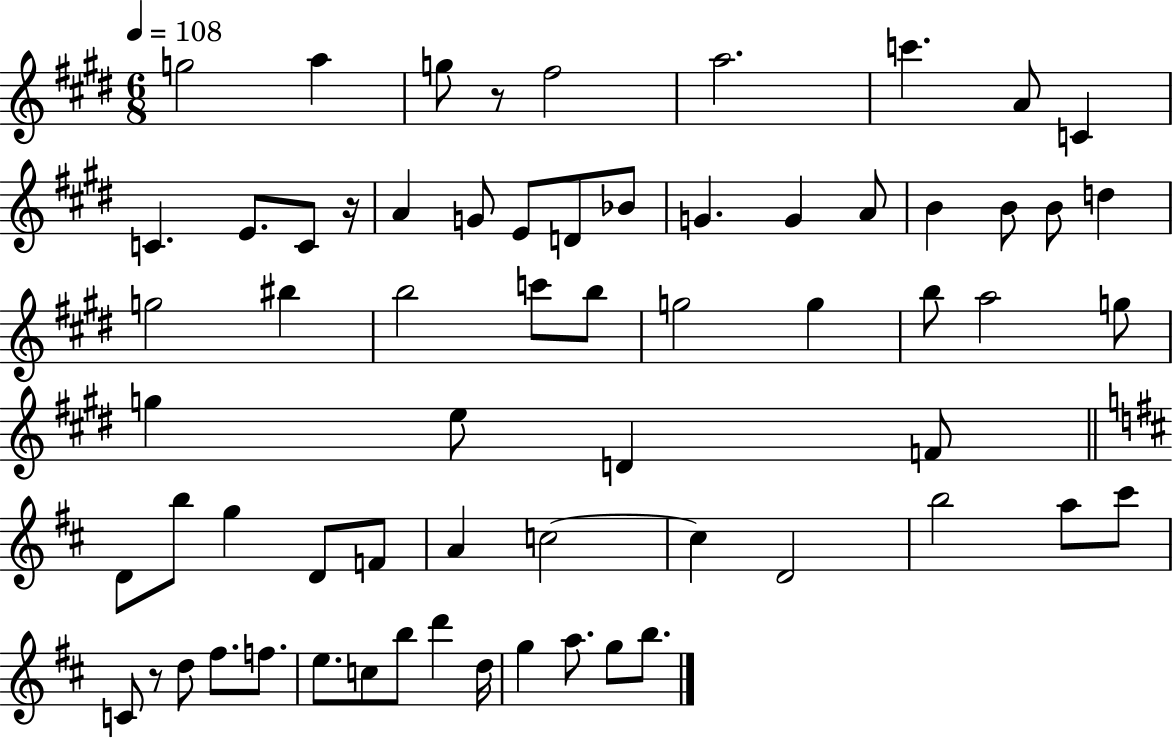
{
  \clef treble
  \numericTimeSignature
  \time 6/8
  \key e \major
  \tempo 4 = 108
  g''2 a''4 | g''8 r8 fis''2 | a''2. | c'''4. a'8 c'4 | \break c'4. e'8. c'8 r16 | a'4 g'8 e'8 d'8 bes'8 | g'4. g'4 a'8 | b'4 b'8 b'8 d''4 | \break g''2 bis''4 | b''2 c'''8 b''8 | g''2 g''4 | b''8 a''2 g''8 | \break g''4 e''8 d'4 f'8 | \bar "||" \break \key b \minor d'8 b''8 g''4 d'8 f'8 | a'4 c''2~ | c''4 d'2 | b''2 a''8 cis'''8 | \break c'8 r8 d''8 fis''8. f''8. | e''8. c''8 b''8 d'''4 d''16 | g''4 a''8. g''8 b''8. | \bar "|."
}